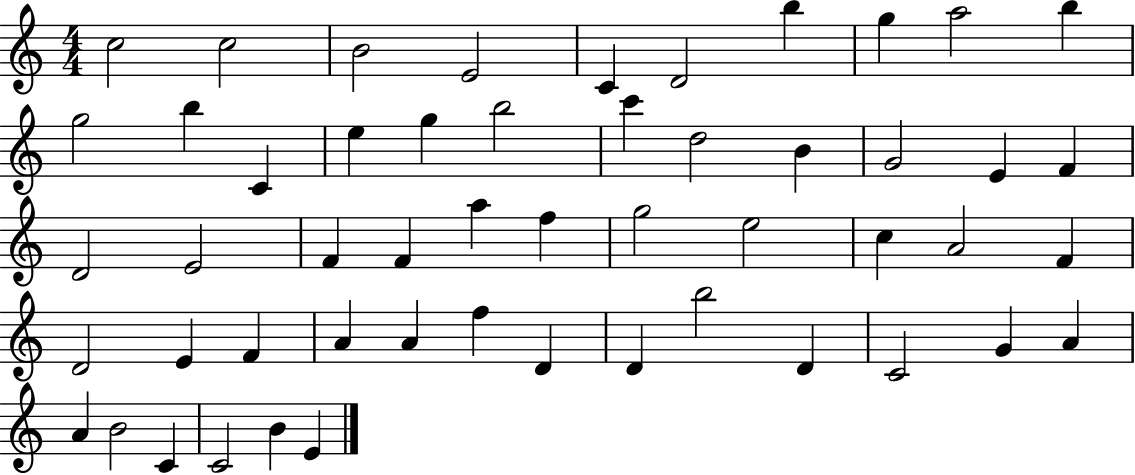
X:1
T:
M:4/4
L:1/8
K:C
c4 c4 | B4 E4 | C2 D4 b2 | g2 a4 b2 |
g4 b2 C2 | e2 g2 b4 | c'2 d4 B2 | G4 E2 F2 |
D4 E4 | F2 F2 a2 f2 | g4 e4 | c2 A4 F2 |
D4 E2 F2 | A2 A2 f2 D2 | D2 b4 D2 | C4 G2 A2 |
A2 B4 C2 | C4 B2 E2 |]